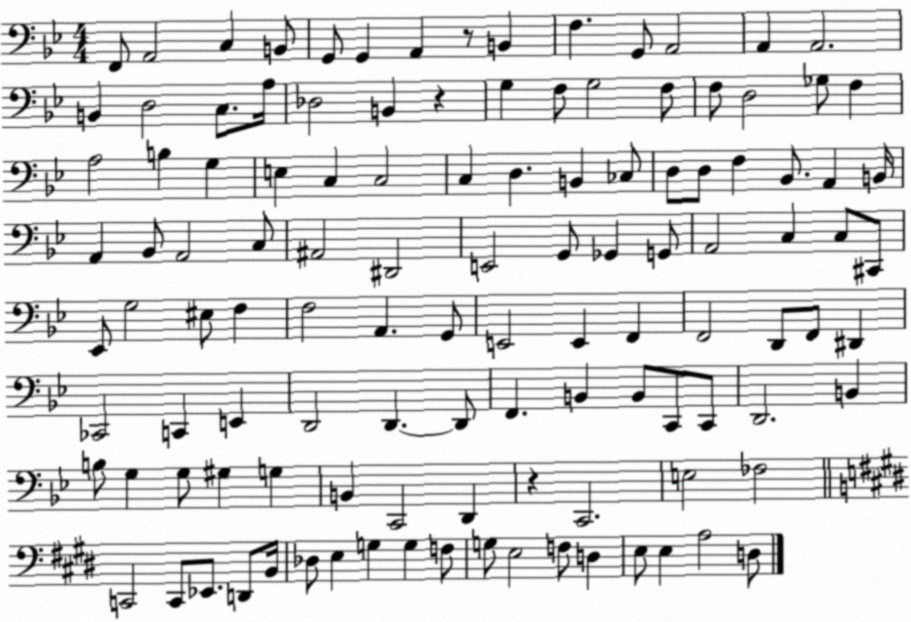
X:1
T:
M:4/4
L:1/8
K:Bb clef=bass
F,, A,,4 C,2 =B,, | G,, G,,2 A,,2 z =B,,2 | F,3 G,, A,,4 | A,,2 A,,6 |
=B,,2 D,4 C,3/2 A,/2 | _D,4 =B,,2 z2 | G,2 F, G,4 F, | F, D,4 _G, F,2 |
A,4 =B,2 G,2 | =E,2 C,2 C,4 | C,2 D,3 =B,,2 _C, | D, D, F,2 B,,3/2 A,,2 =B,,/2 |
A,,2 B,, A,,4 C, | ^A,,4 ^D,,4 | =E,,4 G,, _G,,2 =G,, | A,,4 C,2 C, ^C,, |
E,, G,4 ^E, F,2 | F,4 A,,3 G,, | =E,,4 =E,,2 F,,2 | F,,4 D,, F,, ^D,,2 |
_C,,4 =C,,2 =E,,2 | D,,4 D,,3- D,, | F,,3 =B,,2 =B,, C,, C,, | D,,6 =B,,2 |
=B, G,2 G, ^G,2 =G,2 | =B,,2 C,,4 D,,2 | z2 C,,6 | =E,4 _F,4 ||
K:E clef=bass
=C,,4 =C,, _E,,3/2 =D,, B,,/2 | _D, E,2 =G,2 =G,2 =F, | =G, E,4 =F, =D,2 | E, E,2 A,4 =D, |]